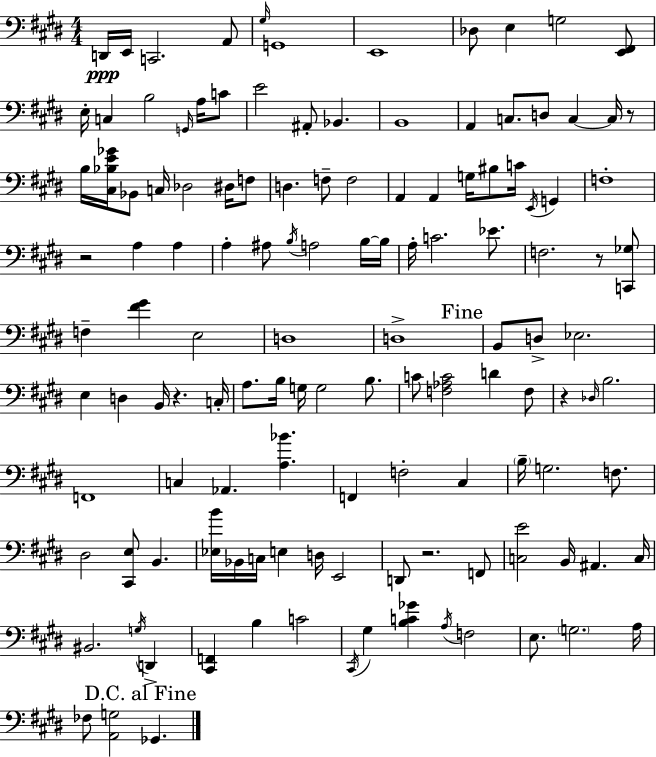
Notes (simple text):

D2/s E2/s C2/h. A2/e {G#3/s} G2/w E2/w Db3/e E3/q G3/h [E2,F#2]/e E3/s C3/q B3/h {G2/s} A3/s C4/e E4/h A#2/e Bb2/q. B2/w A2/q C3/e. D3/e C3/q C3/s R/e B3/s [C#3,Bb3,E4,Gb4]/s Bb2/e C3/s Db3/h D#3/s F3/e D3/q. F3/e F3/h A2/q A2/q G3/s B#3/e C4/s {E2/s} G2/q F3/w R/h A3/q A3/q A3/q A#3/e {B3/s} A3/h B3/s B3/s A3/s C4/h. Eb4/e. F3/h. R/e [C2,Gb3]/e F3/q [F#4,G#4]/q E3/h D3/w D3/w B2/e D3/e Eb3/h. E3/q D3/q B2/s R/q. C3/s A3/e. B3/s G3/s G3/h B3/e. C4/e [F3,Ab3,C4]/h D4/q F3/e R/q {Db3/s} B3/h. F2/w C3/q Ab2/q. [A3,Bb4]/q. F2/q F3/h C#3/q B3/s G3/h. F3/e. D#3/h [C#2,E3]/e B2/q. [Eb3,B4]/s Bb2/s C3/s E3/q D3/s E2/h D2/e R/h. F2/e [C3,E4]/h B2/s A#2/q. C3/s B#2/h. {G3/s} D2/q [C#2,F2]/q B3/q C4/h {C#2/s} G#3/q [B3,C4,Gb4]/q {A3/s} F3/h E3/e. G3/h. A3/s Fb3/e [A2,G3]/h Gb2/q.